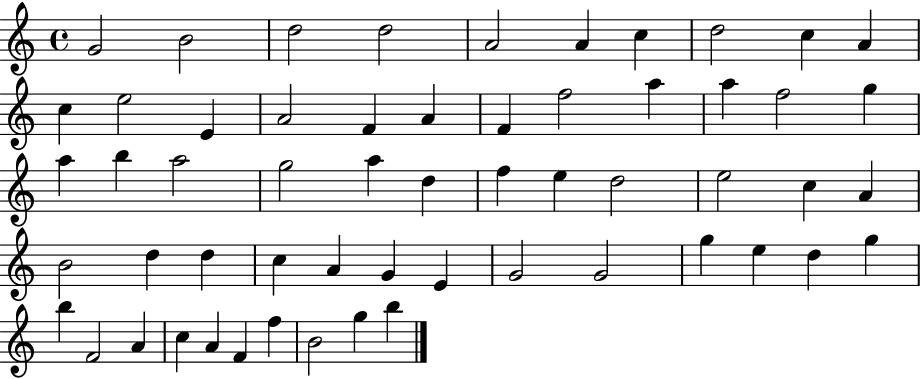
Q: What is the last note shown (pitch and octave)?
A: B5